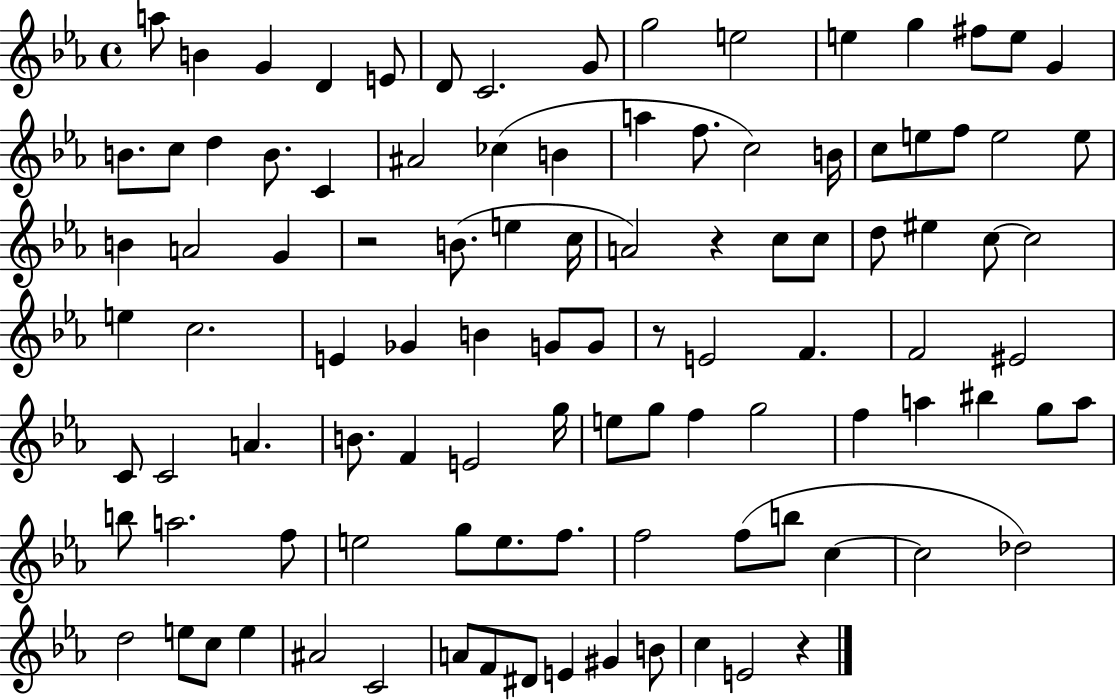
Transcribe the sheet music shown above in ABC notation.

X:1
T:
M:C
L:1/8
K:Eb
=a =B2 G2 D2 =E | D C6 G | g4 =e4 | =e2 g2 ^f =e G2 |
=B3/2 c d2 =B3/2 C2 | ^A4 (_c2 =B2 | =a2 f3/2 c4) =B/2 | c =e f =e4 =e |
=B2 =A4 G2 | z4 (=B3/2 =e2 c/2 | =A4) z2 c c | d ^e2 c- c4 |
=e2 c6 | =E2 _G2 =B2 =G =G | z =E4 F3 | F4 ^E4 |
C C4 =A3 | =B3/2 F2 =E4 g/2 | =e g f2 g4 | f2 =a2 ^b2 g =a |
=b =a6 f | =e4 g =e3/2 f3/2 | f4 (f =b c2- | c4 _d4) |
d4 =e c =e2 | ^A4 C4 | =A F ^D =E2 ^G2 =B | c2 =E4 z2 |]